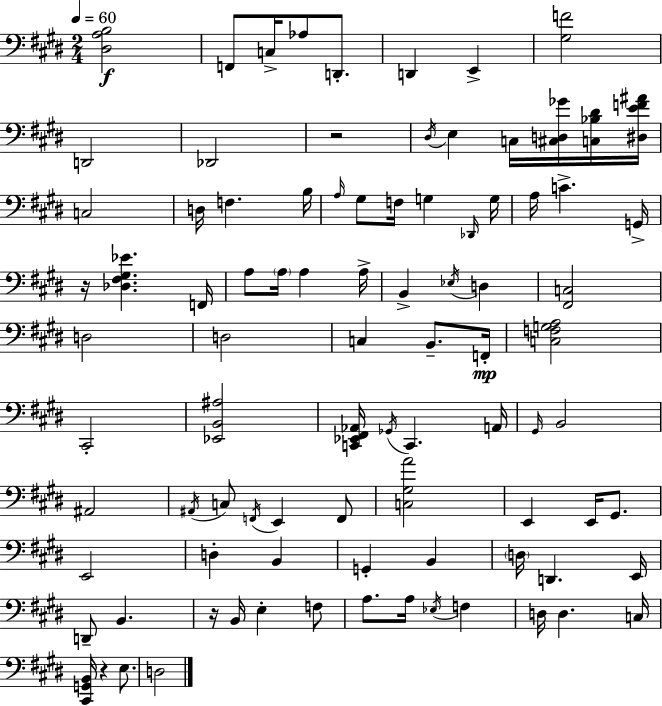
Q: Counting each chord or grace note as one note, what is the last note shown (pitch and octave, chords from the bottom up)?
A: D3